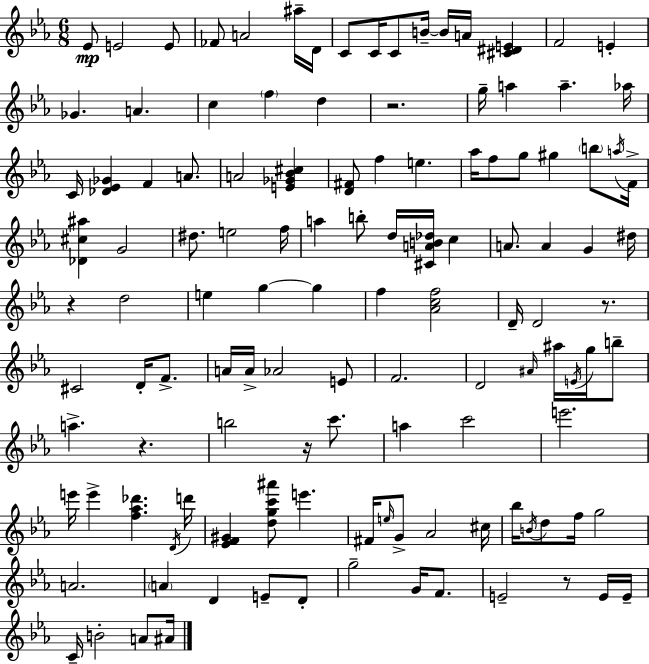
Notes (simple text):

Eb4/e E4/h E4/e Fb4/e A4/h A#5/s D4/s C4/e C4/s C4/e B4/s B4/s A4/s [C#4,D#4,E4]/q F4/h E4/q Gb4/q. A4/q. C5/q F5/q D5/q R/h. G5/s A5/q A5/q. Ab5/s C4/s [Db4,Eb4,Gb4]/q F4/q A4/e. A4/h [E4,Gb4,Bb4,C#5]/q [D4,F#4]/e F5/q E5/q. Ab5/s F5/e G5/e G#5/q B5/e {A5/s} F4/s [Db4,C#5,A#5]/q G4/h D#5/e. E5/h F5/s A5/q B5/e D5/s [C#4,A4,B4,Db5]/s C5/q A4/e. A4/q G4/q D#5/s R/q D5/h E5/q G5/q G5/q F5/q [Ab4,C5,F5]/h D4/s D4/h R/e. C#4/h D4/s F4/e. A4/s A4/s Ab4/h E4/e F4/h. D4/h {A#4/s} A#5/s {E4/s} G5/s B5/e A5/q. R/q. B5/h R/s C6/e. A5/q C6/h E6/h. E6/s E6/q [F5,Ab5,Db6]/q. {D4/s} D6/s [Eb4,F4,G#4]/q [D5,G5,C6,A#6]/e E6/q. F#4/s {E5/s} G4/e Ab4/h C#5/s Bb5/s {B4/s} D5/e F5/s G5/h A4/h. A4/q D4/q E4/e D4/e G5/h G4/s F4/e. E4/h R/e E4/s E4/s C4/s B4/h A4/e A#4/s